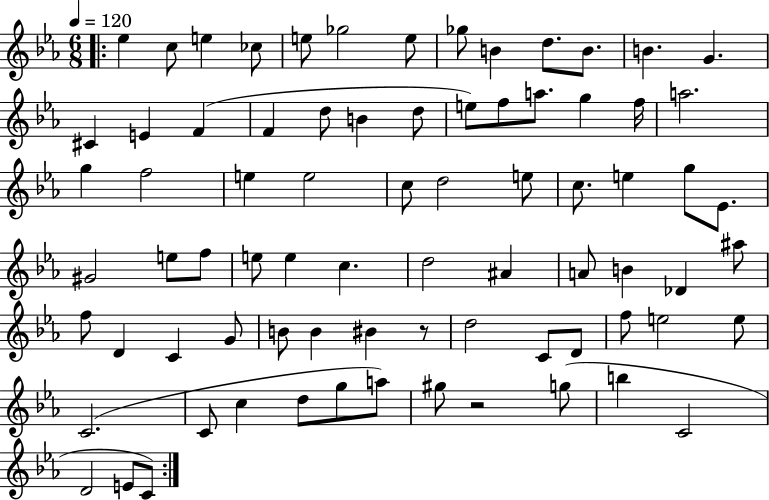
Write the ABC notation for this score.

X:1
T:
M:6/8
L:1/8
Q:1/4=120
K:Eb
|: e2 c =e2 _c | =e _g4 =e | _g =B2 d3/2 =B3/2 | =B3 G3 |
^C2 =E2 (F2 | F2 d =B2 d | =e) f =a3/2 g2 f/2 | =a6 |
g2 f4 | =e2 =e4 | c d4 =e | c3/2 =e2 g _E3/2 |
^G4 =e f | =e =e2 c3 | d4 ^A2 | =A =B2 _D2 ^a |
f D2 C2 G | =B =B2 ^B2 z | d4 C D | f =e4 =e |
(C6 | C c2 d g =a) | ^g z4 (=g | =b2 C4 |
D4 =E C) :|